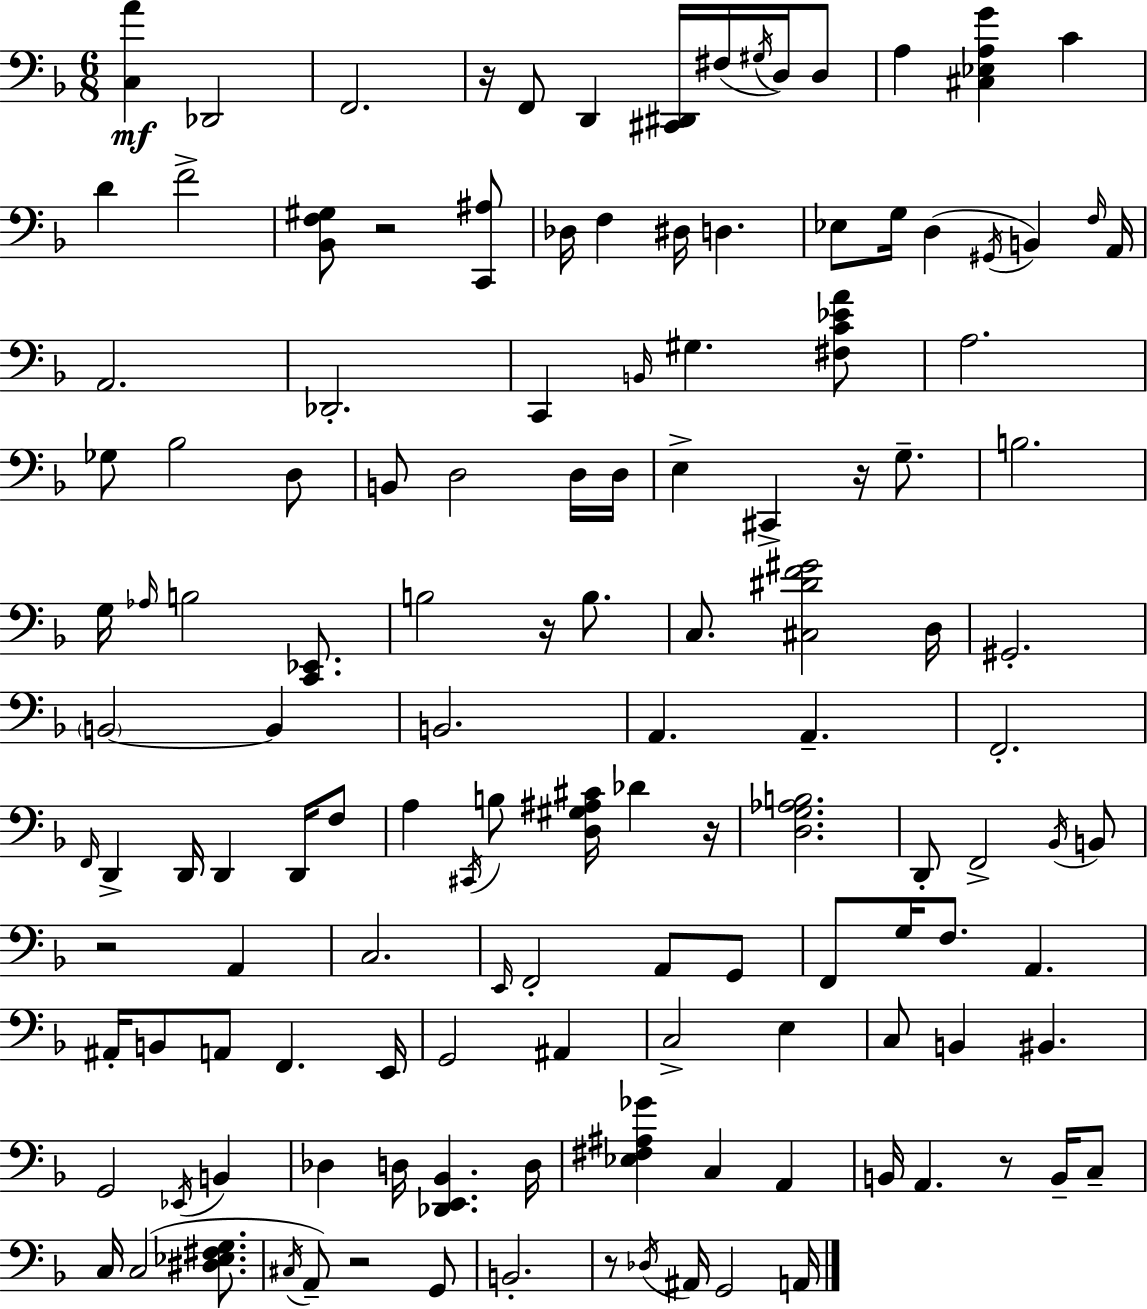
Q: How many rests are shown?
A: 9